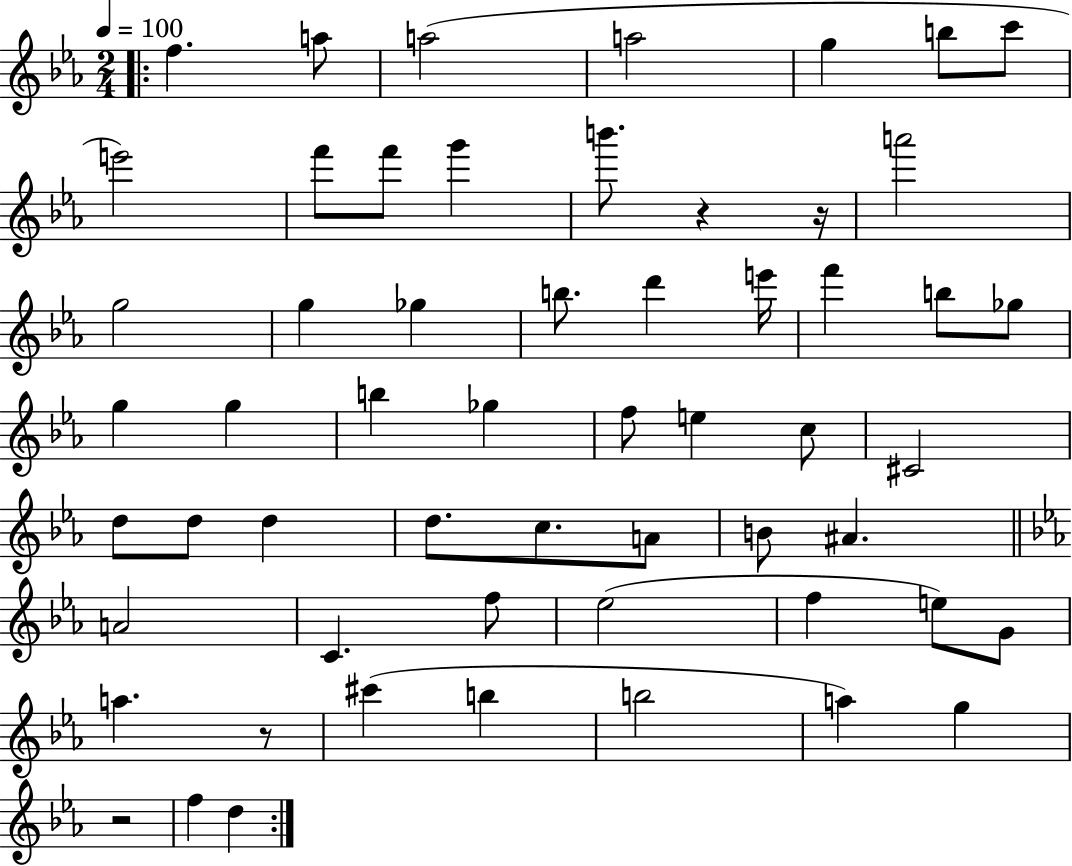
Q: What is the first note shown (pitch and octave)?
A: F5